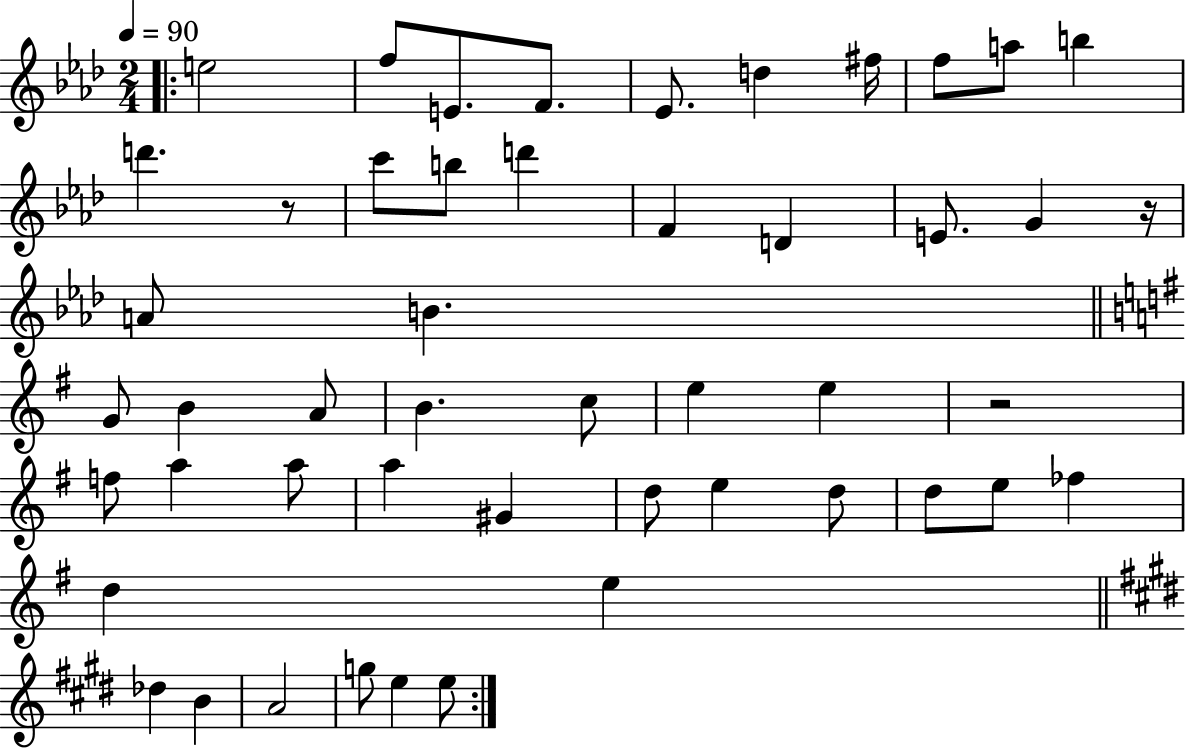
E5/h F5/e E4/e. F4/e. Eb4/e. D5/q F#5/s F5/e A5/e B5/q D6/q. R/e C6/e B5/e D6/q F4/q D4/q E4/e. G4/q R/s A4/e B4/q. G4/e B4/q A4/e B4/q. C5/e E5/q E5/q R/h F5/e A5/q A5/e A5/q G#4/q D5/e E5/q D5/e D5/e E5/e Fb5/q D5/q E5/q Db5/q B4/q A4/h G5/e E5/q E5/e